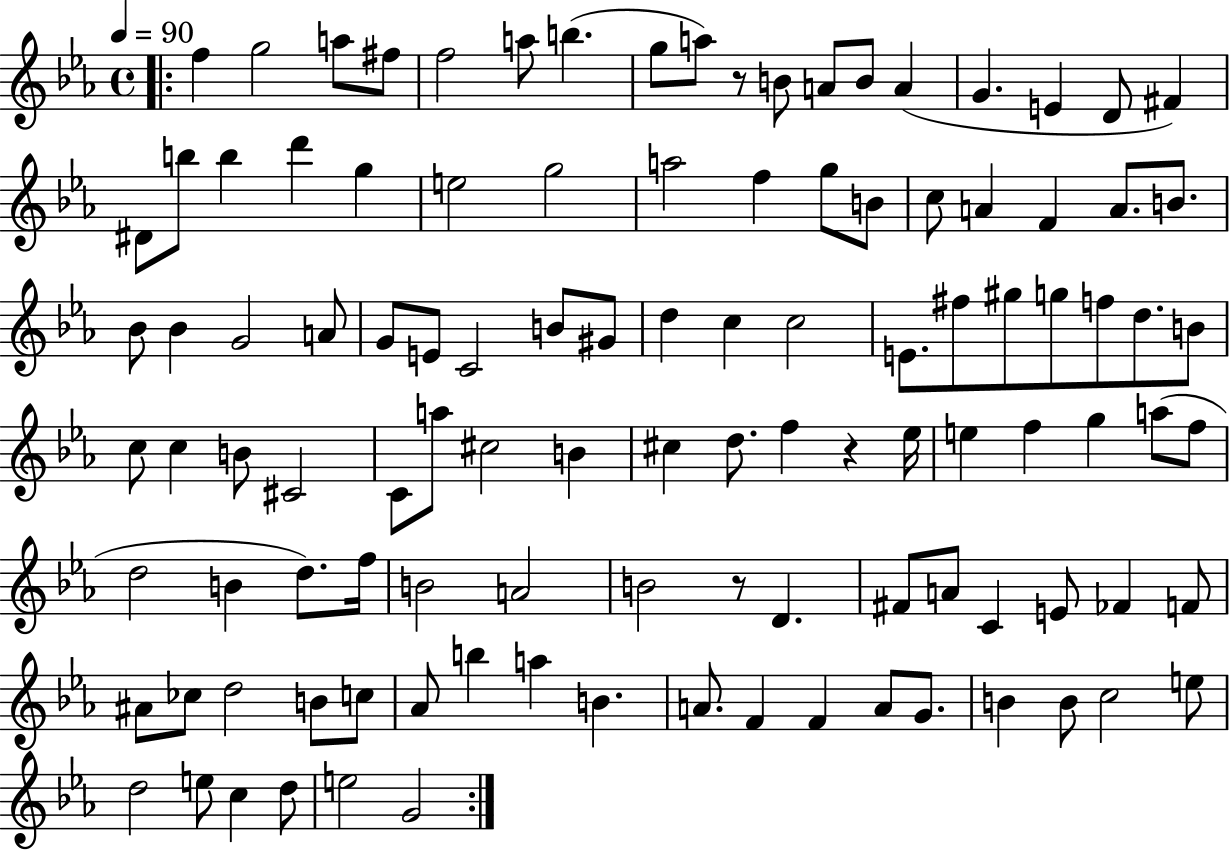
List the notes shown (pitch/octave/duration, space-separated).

F5/q G5/h A5/e F#5/e F5/h A5/e B5/q. G5/e A5/e R/e B4/e A4/e B4/e A4/q G4/q. E4/q D4/e F#4/q D#4/e B5/e B5/q D6/q G5/q E5/h G5/h A5/h F5/q G5/e B4/e C5/e A4/q F4/q A4/e. B4/e. Bb4/e Bb4/q G4/h A4/e G4/e E4/e C4/h B4/e G#4/e D5/q C5/q C5/h E4/e. F#5/e G#5/e G5/e F5/e D5/e. B4/e C5/e C5/q B4/e C#4/h C4/e A5/e C#5/h B4/q C#5/q D5/e. F5/q R/q Eb5/s E5/q F5/q G5/q A5/e F5/e D5/h B4/q D5/e. F5/s B4/h A4/h B4/h R/e D4/q. F#4/e A4/e C4/q E4/e Fb4/q F4/e A#4/e Cb5/e D5/h B4/e C5/e Ab4/e B5/q A5/q B4/q. A4/e. F4/q F4/q A4/e G4/e. B4/q B4/e C5/h E5/e D5/h E5/e C5/q D5/e E5/h G4/h